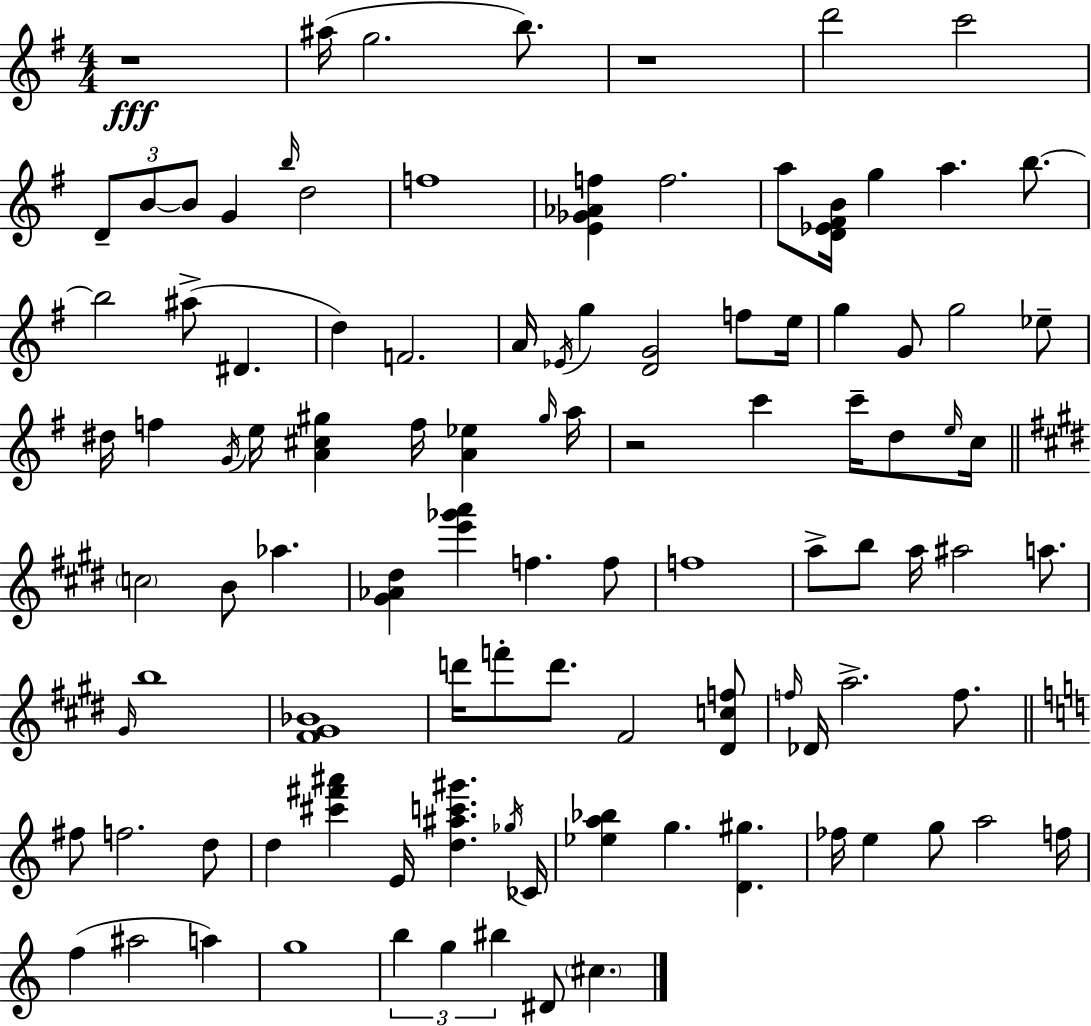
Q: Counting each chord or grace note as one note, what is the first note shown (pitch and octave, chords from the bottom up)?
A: A#5